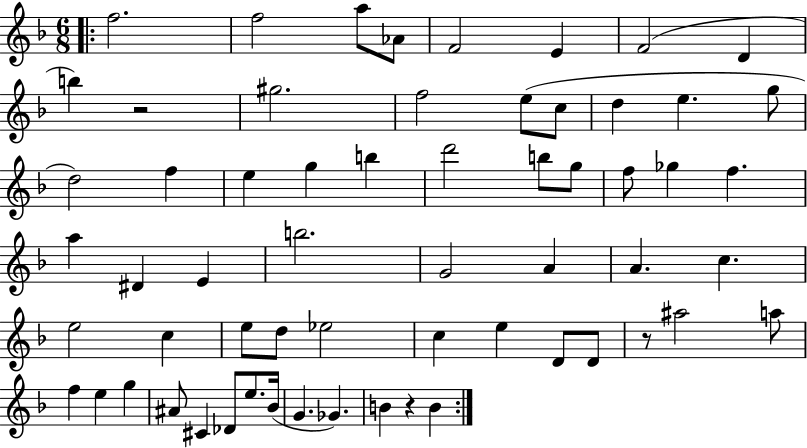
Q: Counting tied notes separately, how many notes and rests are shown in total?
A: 61